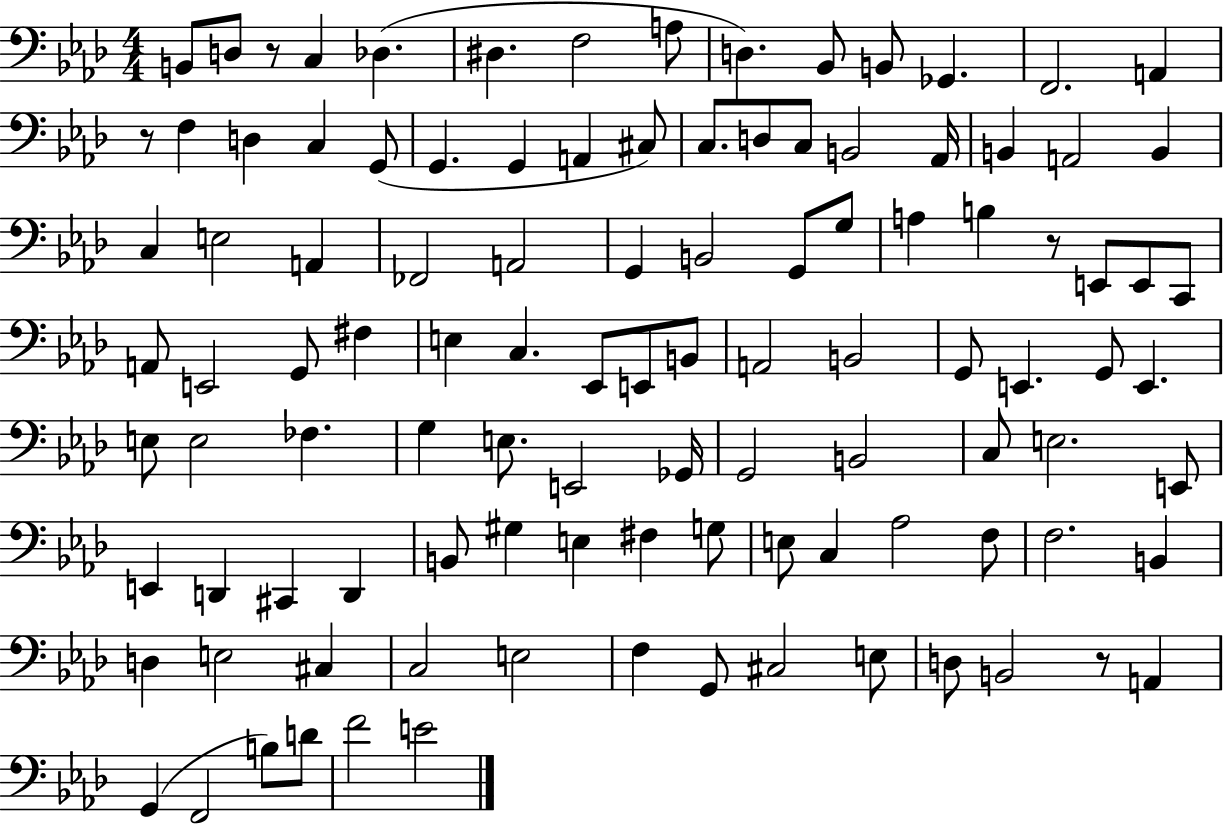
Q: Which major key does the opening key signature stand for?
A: Ab major